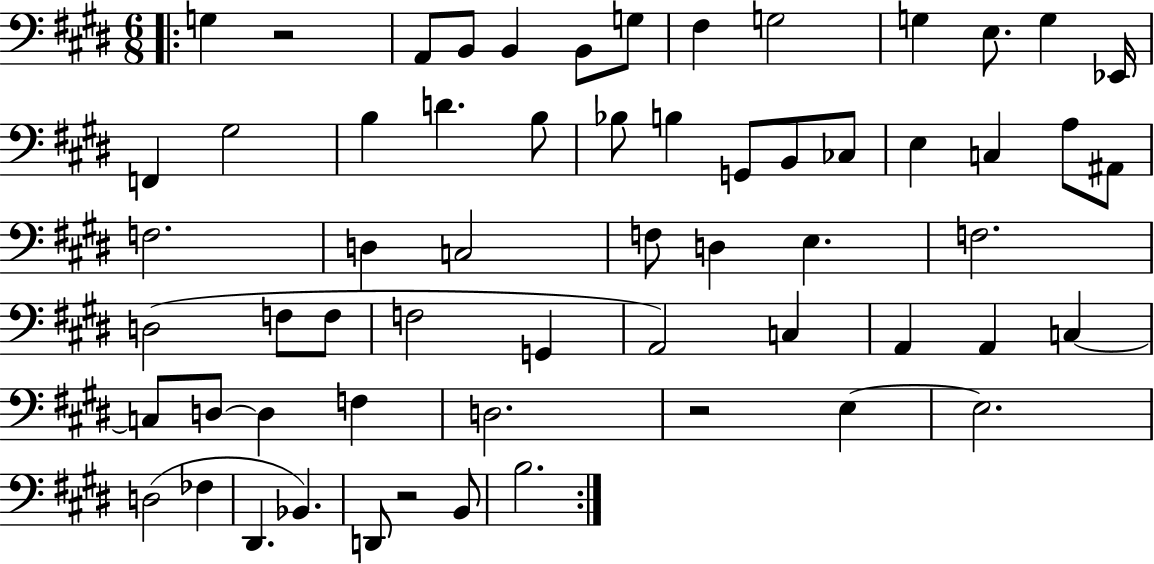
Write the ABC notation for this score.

X:1
T:
M:6/8
L:1/8
K:E clef=bass
|: =G,2 z4 | A,, B,, B,,2 B,, =G, | F,2 =G,4 | =G,2 E,3/2 =G,2 _E,,/2 |
=F,,2 G,4 | B,2 =D3 B, | _B, =B,2 =G,, =B,, _C, | E,2 =C,2 A, ^A,, |
=F,6 | =D,2 =C,4 | =F, =D,2 E,3 | =F,6 |
(=D,4 =F, =F, | =F,4 =G,,2 | A,,4) =C,2 | A,,2 A,,2 =C,2- |
=C, =D,- =D,2 =F,2 | =D,6 | z4 E,2- | E,6 |
(=D,4 _F,2 | D,,3 _B,,3) | =D,, z4 B,, | B,6 :|